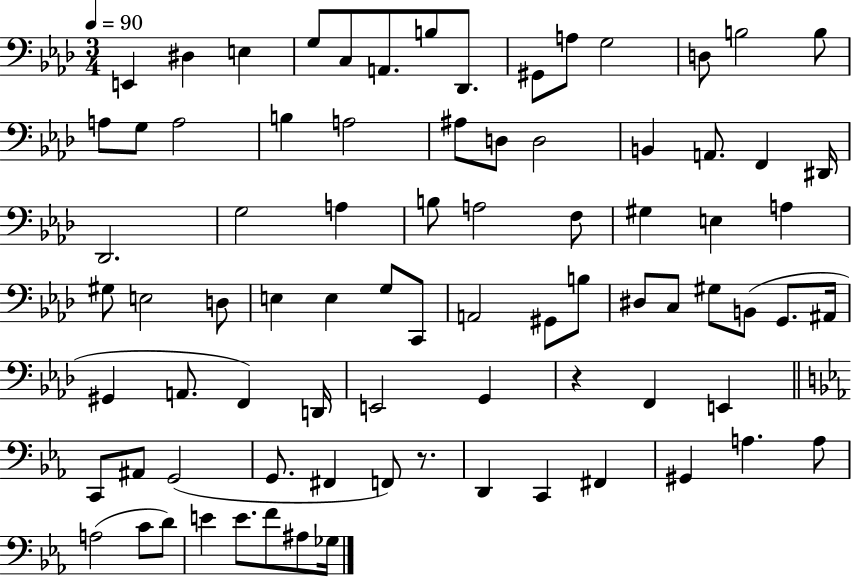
E2/q D#3/q E3/q G3/e C3/e A2/e. B3/e Db2/e. G#2/e A3/e G3/h D3/e B3/h B3/e A3/e G3/e A3/h B3/q A3/h A#3/e D3/e D3/h B2/q A2/e. F2/q D#2/s Db2/h. G3/h A3/q B3/e A3/h F3/e G#3/q E3/q A3/q G#3/e E3/h D3/e E3/q E3/q G3/e C2/e A2/h G#2/e B3/e D#3/e C3/e G#3/e B2/e G2/e. A#2/s G#2/q A2/e. F2/q D2/s E2/h G2/q R/q F2/q E2/q C2/e A#2/e G2/h G2/e. F#2/q F2/e R/e. D2/q C2/q F#2/q G#2/q A3/q. A3/e A3/h C4/e D4/e E4/q E4/e. F4/e A#3/e Gb3/s